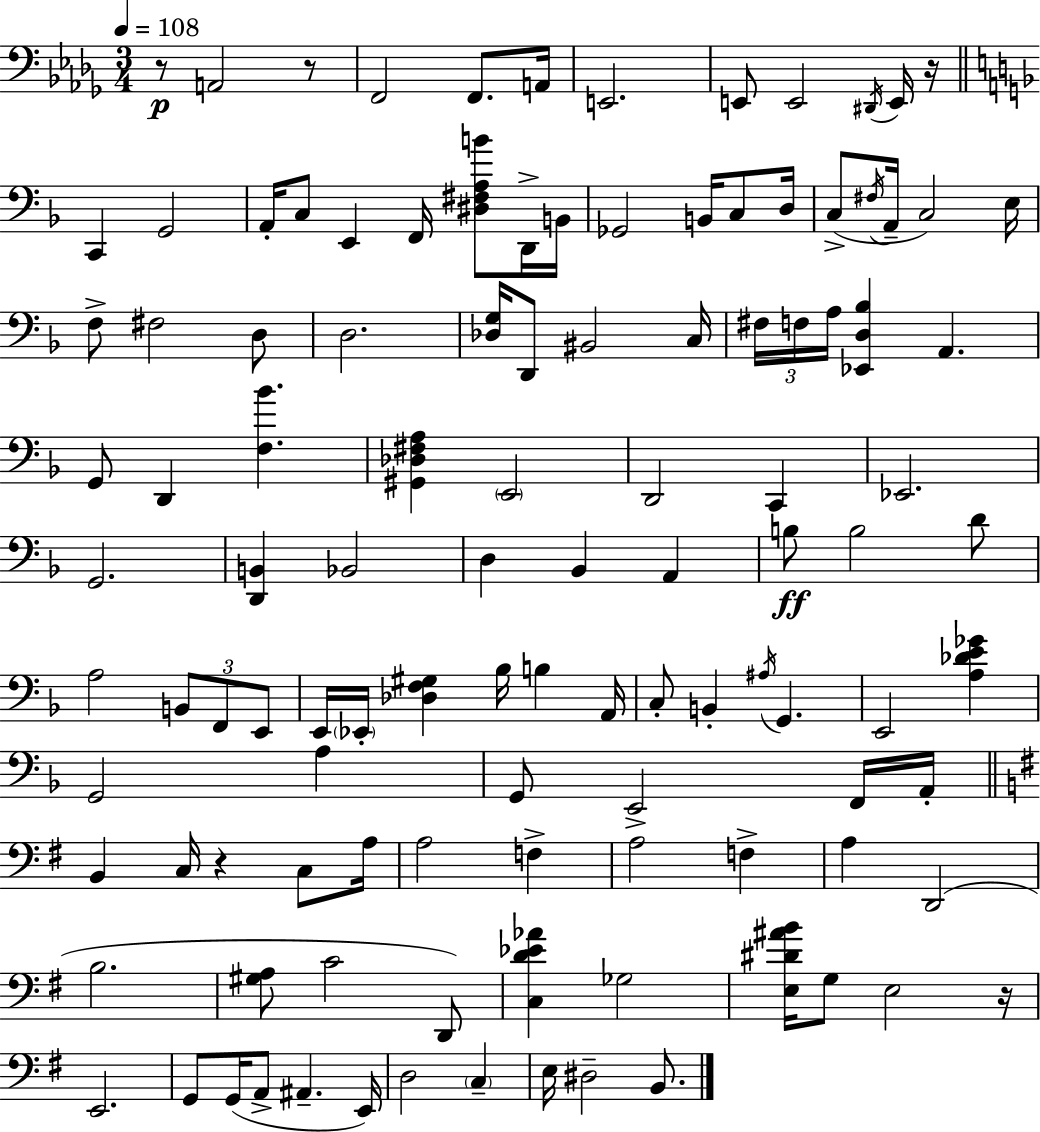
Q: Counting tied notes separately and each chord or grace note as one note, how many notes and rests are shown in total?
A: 114